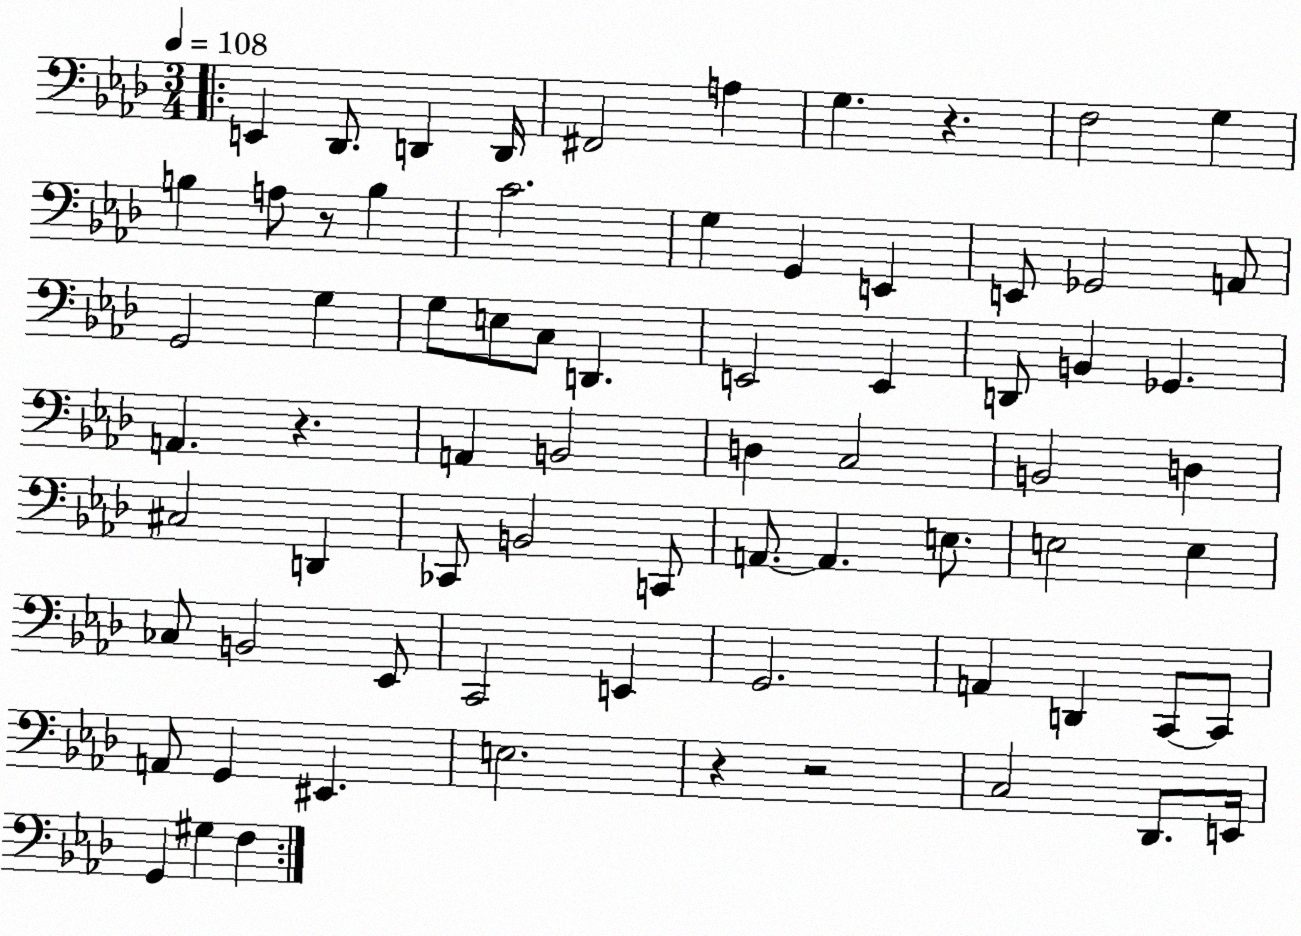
X:1
T:
M:3/4
L:1/8
Q:1/4=108
K:Ab clef=bass
|: =E,,2 D,,3/2 =D,,2 =D,,/2 | ^F,,4 =A,2 | G,3 z3 | F,4 G,2 |
=B,2 =A, z =B,2 | C6 | G,2 G,,2 =E,,2 | =E,, _G,,4 =A,, |
G,,4 G,2 | G, =E, C, =D,,3 | =E,,4 =E,,2 | =D,, =B,,2 _G,,3 |
=A,,3 z3 | =A,,2 =B,,4 | =D,2 C,4 | =B,,4 =D,2 |
^C,4 =D,,2 | _C,, =B,,4 =C,, | =A,,3/2- =A,,3 =E,3/2 | =E,4 =E,2 |
_C, =B,,4 E,, | C,,4 =E,,2 | G,,6 | =A,,2 =D,,2 C,,- C,, |
=A,, G,,2 ^E,,3 | =E,6 | z2 z4 | C,4 D,,3/2 =E,,/2 |
G,,2 ^G,2 F,2 :|